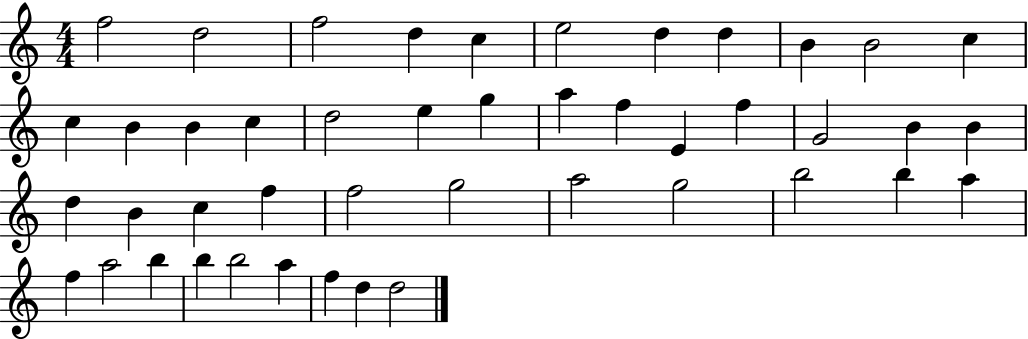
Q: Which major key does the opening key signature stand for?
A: C major